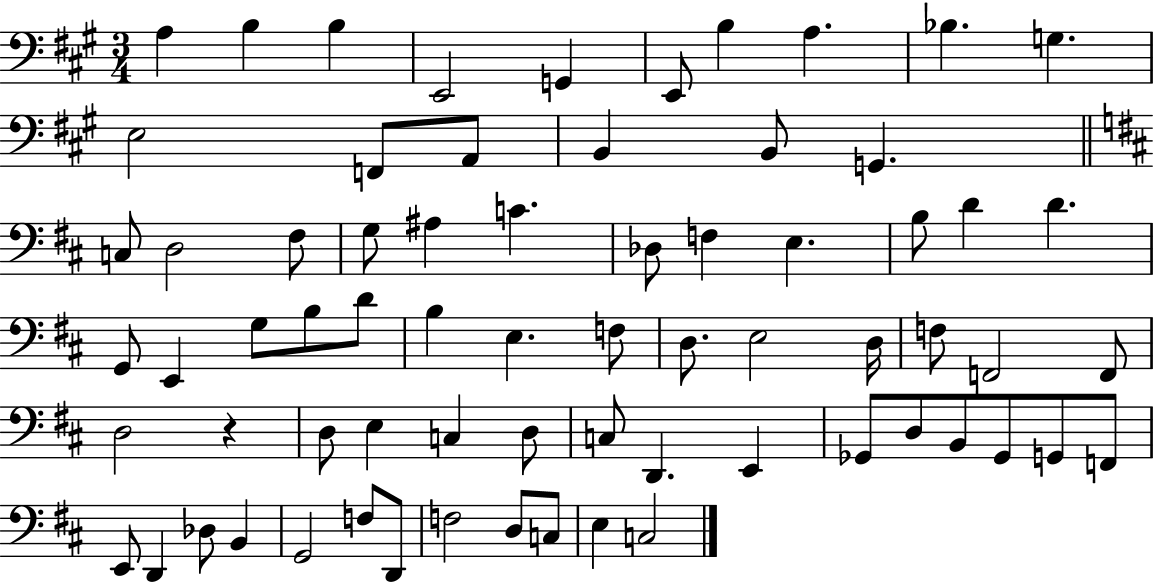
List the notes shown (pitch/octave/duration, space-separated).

A3/q B3/q B3/q E2/h G2/q E2/e B3/q A3/q. Bb3/q. G3/q. E3/h F2/e A2/e B2/q B2/e G2/q. C3/e D3/h F#3/e G3/e A#3/q C4/q. Db3/e F3/q E3/q. B3/e D4/q D4/q. G2/e E2/q G3/e B3/e D4/e B3/q E3/q. F3/e D3/e. E3/h D3/s F3/e F2/h F2/e D3/h R/q D3/e E3/q C3/q D3/e C3/e D2/q. E2/q Gb2/e D3/e B2/e Gb2/e G2/e F2/e E2/e D2/q Db3/e B2/q G2/h F3/e D2/e F3/h D3/e C3/e E3/q C3/h